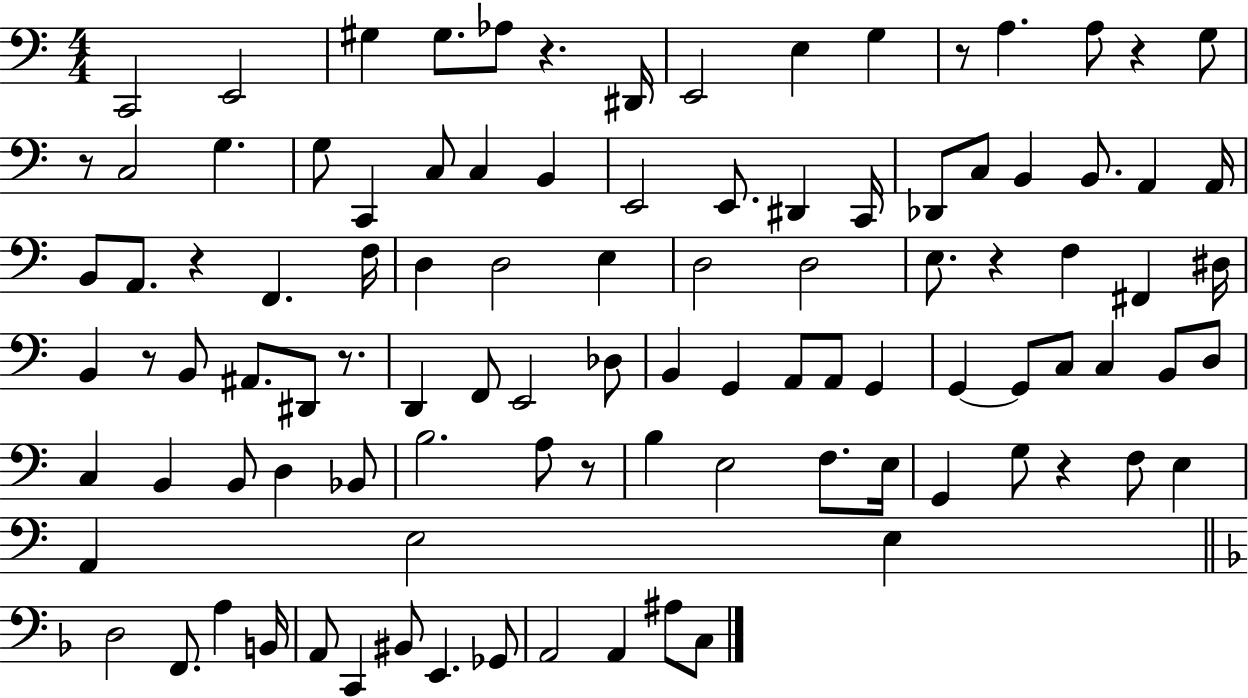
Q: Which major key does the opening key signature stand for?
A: C major